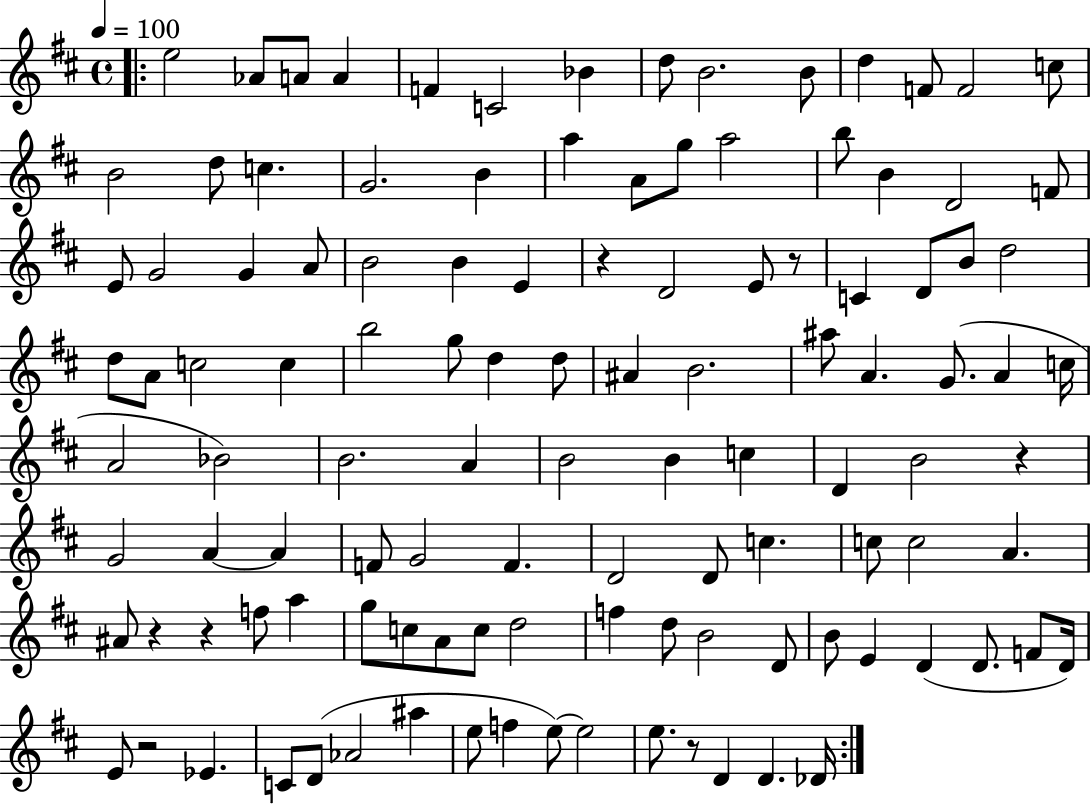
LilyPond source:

{
  \clef treble
  \time 4/4
  \defaultTimeSignature
  \key d \major
  \tempo 4 = 100
  \repeat volta 2 { \bar ".|:" e''2 aes'8 a'8 a'4 | f'4 c'2 bes'4 | d''8 b'2. b'8 | d''4 f'8 f'2 c''8 | \break b'2 d''8 c''4. | g'2. b'4 | a''4 a'8 g''8 a''2 | b''8 b'4 d'2 f'8 | \break e'8 g'2 g'4 a'8 | b'2 b'4 e'4 | r4 d'2 e'8 r8 | c'4 d'8 b'8 d''2 | \break d''8 a'8 c''2 c''4 | b''2 g''8 d''4 d''8 | ais'4 b'2. | ais''8 a'4. g'8.( a'4 c''16 | \break a'2 bes'2) | b'2. a'4 | b'2 b'4 c''4 | d'4 b'2 r4 | \break g'2 a'4~ a'4 | f'8 g'2 f'4. | d'2 d'8 c''4. | c''8 c''2 a'4. | \break ais'8 r4 r4 f''8 a''4 | g''8 c''8 a'8 c''8 d''2 | f''4 d''8 b'2 d'8 | b'8 e'4 d'4( d'8. f'8 d'16) | \break e'8 r2 ees'4. | c'8 d'8( aes'2 ais''4 | e''8 f''4 e''8~) e''2 | e''8. r8 d'4 d'4. des'16 | \break }
}